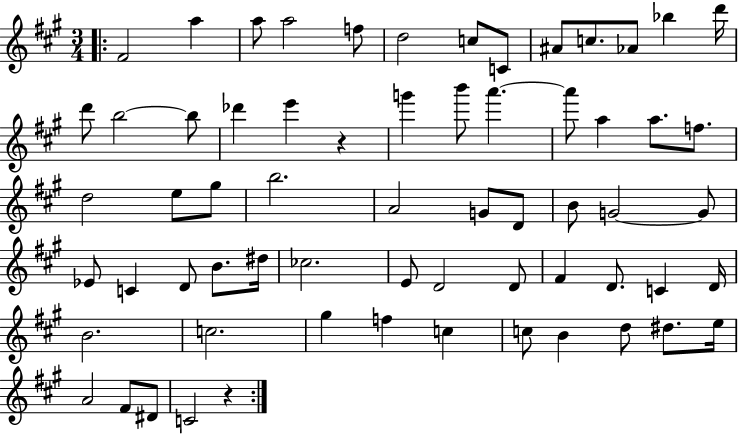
X:1
T:
M:3/4
L:1/8
K:A
|: F4 a2 | a a4 =f | d4 =c =C | ^A =c3/2 _A _b2 d'/2 |
d' b4- b | _d'2 e'2 z2 | =g'2 b' a'3- | a' a2 a3/2 =f3/2 |
d4 e g | b6 | A4 =G D | B =G4- =G |
_E =C2 D B3/2 ^d/2 | _c6 | E D4 D | F2 D3/2 =C2 D/2 |
B6 | =c6 | g2 =f2 =c2 | =c B2 d ^d3/2 e/2 |
A4 F ^D | =C4 z2 :|